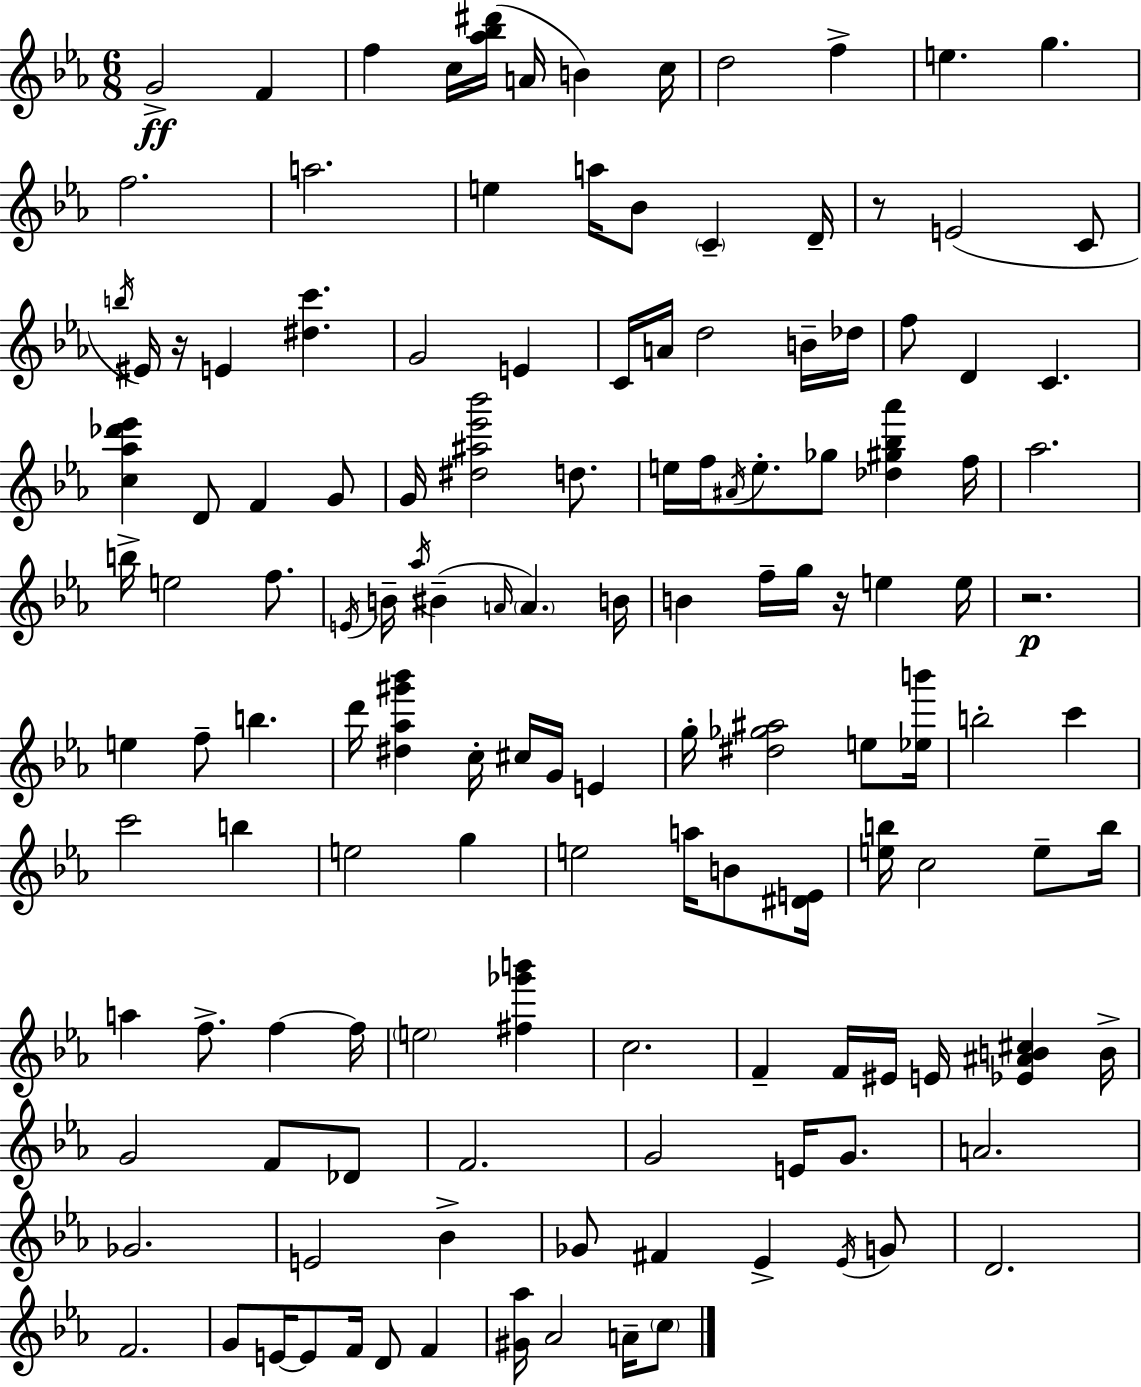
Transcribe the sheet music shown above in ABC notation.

X:1
T:
M:6/8
L:1/8
K:Eb
!ff!!accent!G4 F2 | f2 c/2 ([ab^d']/2 =A/2 =B2) c/2 | d4 !accent!f2 | =e3 g3 |
f6 | =a6 | =e2 =a/2 B !tenuto!C2 !tenuto!D/2 | z (=E4 C |
{/=b/2} ^E/2) z/2 =E2 [^dc']3 | G4 =E2 | C/2 =A/2 d4 !tenuto!=B/2 _d/2 | f D2 C3 |
[ca_d'e']2 =D F2 G | G/2 [^d^ae'b']4 =d3/2 | =e/2 f/2 {/^A/2} .=e3/2 _g [_d^gb_a']2 f/2 | a6 |
!accent!=b/2 =e4 f3/2 | {/=E/2} !tenuto!=B/2 {/a/2} (!tenuto!^B2 {=A/2} =A3) =B/2 | =B2 !tenuto!f/2 g/2 z/2 =e2 =e/2 | !p!z6 |
=e2 !tenuto!f =b3 | d'/2 [^da^g'b']2 .c/2 ^c/2 =G/2 =E2 | .g/2 [^d_g^a]4 =e [_e=b']/2 | .=b4 c'2 |
c'4 =b2 | =e4 g2 | =e4 =a/2 =B [^D=E]/2 | [=e=b]/2 c4 !tenuto!=e =b/2 |
=a2 !accent!f3/2 f2- f/2 | =e4 [^f_g'=b']2 | c6 | !tenuto!F2 F/2 ^E/2 =E/2 [_E^A=B^c]2 !accent!=B/2 |
G4 F _D | F6 | G4 =E/2 G3/2 | =A6 |
_G6 | =E4 !accent!B2 | _G ^F2 !accent!E2 {/E/2} =G | D6 |
F6 | G =E/2- =E F/2 D F2 | [^Ga]/2 A4 !tenuto!=A/2 c |]